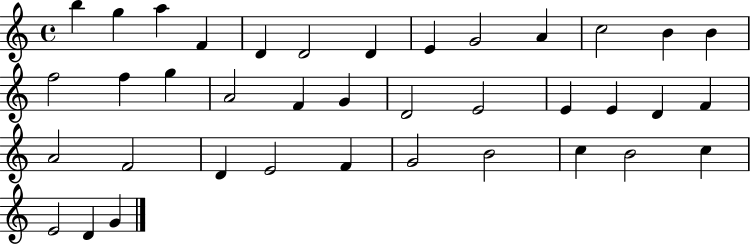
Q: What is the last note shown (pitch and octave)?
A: G4